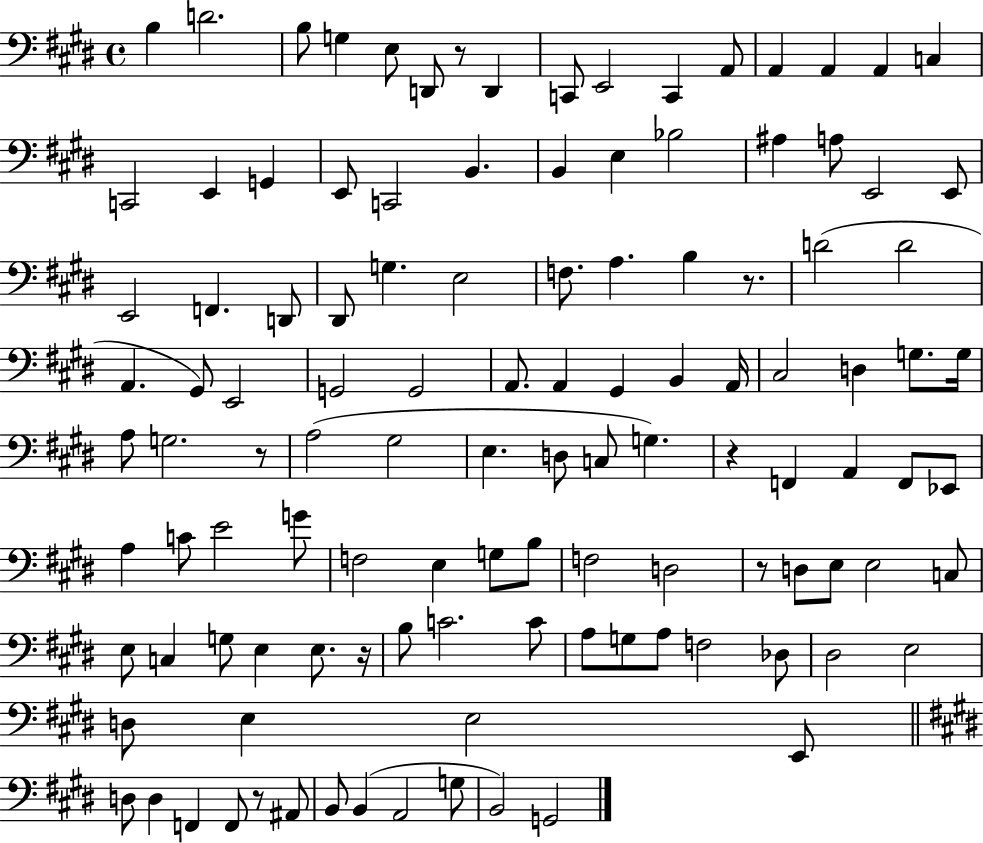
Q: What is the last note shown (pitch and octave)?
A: G2